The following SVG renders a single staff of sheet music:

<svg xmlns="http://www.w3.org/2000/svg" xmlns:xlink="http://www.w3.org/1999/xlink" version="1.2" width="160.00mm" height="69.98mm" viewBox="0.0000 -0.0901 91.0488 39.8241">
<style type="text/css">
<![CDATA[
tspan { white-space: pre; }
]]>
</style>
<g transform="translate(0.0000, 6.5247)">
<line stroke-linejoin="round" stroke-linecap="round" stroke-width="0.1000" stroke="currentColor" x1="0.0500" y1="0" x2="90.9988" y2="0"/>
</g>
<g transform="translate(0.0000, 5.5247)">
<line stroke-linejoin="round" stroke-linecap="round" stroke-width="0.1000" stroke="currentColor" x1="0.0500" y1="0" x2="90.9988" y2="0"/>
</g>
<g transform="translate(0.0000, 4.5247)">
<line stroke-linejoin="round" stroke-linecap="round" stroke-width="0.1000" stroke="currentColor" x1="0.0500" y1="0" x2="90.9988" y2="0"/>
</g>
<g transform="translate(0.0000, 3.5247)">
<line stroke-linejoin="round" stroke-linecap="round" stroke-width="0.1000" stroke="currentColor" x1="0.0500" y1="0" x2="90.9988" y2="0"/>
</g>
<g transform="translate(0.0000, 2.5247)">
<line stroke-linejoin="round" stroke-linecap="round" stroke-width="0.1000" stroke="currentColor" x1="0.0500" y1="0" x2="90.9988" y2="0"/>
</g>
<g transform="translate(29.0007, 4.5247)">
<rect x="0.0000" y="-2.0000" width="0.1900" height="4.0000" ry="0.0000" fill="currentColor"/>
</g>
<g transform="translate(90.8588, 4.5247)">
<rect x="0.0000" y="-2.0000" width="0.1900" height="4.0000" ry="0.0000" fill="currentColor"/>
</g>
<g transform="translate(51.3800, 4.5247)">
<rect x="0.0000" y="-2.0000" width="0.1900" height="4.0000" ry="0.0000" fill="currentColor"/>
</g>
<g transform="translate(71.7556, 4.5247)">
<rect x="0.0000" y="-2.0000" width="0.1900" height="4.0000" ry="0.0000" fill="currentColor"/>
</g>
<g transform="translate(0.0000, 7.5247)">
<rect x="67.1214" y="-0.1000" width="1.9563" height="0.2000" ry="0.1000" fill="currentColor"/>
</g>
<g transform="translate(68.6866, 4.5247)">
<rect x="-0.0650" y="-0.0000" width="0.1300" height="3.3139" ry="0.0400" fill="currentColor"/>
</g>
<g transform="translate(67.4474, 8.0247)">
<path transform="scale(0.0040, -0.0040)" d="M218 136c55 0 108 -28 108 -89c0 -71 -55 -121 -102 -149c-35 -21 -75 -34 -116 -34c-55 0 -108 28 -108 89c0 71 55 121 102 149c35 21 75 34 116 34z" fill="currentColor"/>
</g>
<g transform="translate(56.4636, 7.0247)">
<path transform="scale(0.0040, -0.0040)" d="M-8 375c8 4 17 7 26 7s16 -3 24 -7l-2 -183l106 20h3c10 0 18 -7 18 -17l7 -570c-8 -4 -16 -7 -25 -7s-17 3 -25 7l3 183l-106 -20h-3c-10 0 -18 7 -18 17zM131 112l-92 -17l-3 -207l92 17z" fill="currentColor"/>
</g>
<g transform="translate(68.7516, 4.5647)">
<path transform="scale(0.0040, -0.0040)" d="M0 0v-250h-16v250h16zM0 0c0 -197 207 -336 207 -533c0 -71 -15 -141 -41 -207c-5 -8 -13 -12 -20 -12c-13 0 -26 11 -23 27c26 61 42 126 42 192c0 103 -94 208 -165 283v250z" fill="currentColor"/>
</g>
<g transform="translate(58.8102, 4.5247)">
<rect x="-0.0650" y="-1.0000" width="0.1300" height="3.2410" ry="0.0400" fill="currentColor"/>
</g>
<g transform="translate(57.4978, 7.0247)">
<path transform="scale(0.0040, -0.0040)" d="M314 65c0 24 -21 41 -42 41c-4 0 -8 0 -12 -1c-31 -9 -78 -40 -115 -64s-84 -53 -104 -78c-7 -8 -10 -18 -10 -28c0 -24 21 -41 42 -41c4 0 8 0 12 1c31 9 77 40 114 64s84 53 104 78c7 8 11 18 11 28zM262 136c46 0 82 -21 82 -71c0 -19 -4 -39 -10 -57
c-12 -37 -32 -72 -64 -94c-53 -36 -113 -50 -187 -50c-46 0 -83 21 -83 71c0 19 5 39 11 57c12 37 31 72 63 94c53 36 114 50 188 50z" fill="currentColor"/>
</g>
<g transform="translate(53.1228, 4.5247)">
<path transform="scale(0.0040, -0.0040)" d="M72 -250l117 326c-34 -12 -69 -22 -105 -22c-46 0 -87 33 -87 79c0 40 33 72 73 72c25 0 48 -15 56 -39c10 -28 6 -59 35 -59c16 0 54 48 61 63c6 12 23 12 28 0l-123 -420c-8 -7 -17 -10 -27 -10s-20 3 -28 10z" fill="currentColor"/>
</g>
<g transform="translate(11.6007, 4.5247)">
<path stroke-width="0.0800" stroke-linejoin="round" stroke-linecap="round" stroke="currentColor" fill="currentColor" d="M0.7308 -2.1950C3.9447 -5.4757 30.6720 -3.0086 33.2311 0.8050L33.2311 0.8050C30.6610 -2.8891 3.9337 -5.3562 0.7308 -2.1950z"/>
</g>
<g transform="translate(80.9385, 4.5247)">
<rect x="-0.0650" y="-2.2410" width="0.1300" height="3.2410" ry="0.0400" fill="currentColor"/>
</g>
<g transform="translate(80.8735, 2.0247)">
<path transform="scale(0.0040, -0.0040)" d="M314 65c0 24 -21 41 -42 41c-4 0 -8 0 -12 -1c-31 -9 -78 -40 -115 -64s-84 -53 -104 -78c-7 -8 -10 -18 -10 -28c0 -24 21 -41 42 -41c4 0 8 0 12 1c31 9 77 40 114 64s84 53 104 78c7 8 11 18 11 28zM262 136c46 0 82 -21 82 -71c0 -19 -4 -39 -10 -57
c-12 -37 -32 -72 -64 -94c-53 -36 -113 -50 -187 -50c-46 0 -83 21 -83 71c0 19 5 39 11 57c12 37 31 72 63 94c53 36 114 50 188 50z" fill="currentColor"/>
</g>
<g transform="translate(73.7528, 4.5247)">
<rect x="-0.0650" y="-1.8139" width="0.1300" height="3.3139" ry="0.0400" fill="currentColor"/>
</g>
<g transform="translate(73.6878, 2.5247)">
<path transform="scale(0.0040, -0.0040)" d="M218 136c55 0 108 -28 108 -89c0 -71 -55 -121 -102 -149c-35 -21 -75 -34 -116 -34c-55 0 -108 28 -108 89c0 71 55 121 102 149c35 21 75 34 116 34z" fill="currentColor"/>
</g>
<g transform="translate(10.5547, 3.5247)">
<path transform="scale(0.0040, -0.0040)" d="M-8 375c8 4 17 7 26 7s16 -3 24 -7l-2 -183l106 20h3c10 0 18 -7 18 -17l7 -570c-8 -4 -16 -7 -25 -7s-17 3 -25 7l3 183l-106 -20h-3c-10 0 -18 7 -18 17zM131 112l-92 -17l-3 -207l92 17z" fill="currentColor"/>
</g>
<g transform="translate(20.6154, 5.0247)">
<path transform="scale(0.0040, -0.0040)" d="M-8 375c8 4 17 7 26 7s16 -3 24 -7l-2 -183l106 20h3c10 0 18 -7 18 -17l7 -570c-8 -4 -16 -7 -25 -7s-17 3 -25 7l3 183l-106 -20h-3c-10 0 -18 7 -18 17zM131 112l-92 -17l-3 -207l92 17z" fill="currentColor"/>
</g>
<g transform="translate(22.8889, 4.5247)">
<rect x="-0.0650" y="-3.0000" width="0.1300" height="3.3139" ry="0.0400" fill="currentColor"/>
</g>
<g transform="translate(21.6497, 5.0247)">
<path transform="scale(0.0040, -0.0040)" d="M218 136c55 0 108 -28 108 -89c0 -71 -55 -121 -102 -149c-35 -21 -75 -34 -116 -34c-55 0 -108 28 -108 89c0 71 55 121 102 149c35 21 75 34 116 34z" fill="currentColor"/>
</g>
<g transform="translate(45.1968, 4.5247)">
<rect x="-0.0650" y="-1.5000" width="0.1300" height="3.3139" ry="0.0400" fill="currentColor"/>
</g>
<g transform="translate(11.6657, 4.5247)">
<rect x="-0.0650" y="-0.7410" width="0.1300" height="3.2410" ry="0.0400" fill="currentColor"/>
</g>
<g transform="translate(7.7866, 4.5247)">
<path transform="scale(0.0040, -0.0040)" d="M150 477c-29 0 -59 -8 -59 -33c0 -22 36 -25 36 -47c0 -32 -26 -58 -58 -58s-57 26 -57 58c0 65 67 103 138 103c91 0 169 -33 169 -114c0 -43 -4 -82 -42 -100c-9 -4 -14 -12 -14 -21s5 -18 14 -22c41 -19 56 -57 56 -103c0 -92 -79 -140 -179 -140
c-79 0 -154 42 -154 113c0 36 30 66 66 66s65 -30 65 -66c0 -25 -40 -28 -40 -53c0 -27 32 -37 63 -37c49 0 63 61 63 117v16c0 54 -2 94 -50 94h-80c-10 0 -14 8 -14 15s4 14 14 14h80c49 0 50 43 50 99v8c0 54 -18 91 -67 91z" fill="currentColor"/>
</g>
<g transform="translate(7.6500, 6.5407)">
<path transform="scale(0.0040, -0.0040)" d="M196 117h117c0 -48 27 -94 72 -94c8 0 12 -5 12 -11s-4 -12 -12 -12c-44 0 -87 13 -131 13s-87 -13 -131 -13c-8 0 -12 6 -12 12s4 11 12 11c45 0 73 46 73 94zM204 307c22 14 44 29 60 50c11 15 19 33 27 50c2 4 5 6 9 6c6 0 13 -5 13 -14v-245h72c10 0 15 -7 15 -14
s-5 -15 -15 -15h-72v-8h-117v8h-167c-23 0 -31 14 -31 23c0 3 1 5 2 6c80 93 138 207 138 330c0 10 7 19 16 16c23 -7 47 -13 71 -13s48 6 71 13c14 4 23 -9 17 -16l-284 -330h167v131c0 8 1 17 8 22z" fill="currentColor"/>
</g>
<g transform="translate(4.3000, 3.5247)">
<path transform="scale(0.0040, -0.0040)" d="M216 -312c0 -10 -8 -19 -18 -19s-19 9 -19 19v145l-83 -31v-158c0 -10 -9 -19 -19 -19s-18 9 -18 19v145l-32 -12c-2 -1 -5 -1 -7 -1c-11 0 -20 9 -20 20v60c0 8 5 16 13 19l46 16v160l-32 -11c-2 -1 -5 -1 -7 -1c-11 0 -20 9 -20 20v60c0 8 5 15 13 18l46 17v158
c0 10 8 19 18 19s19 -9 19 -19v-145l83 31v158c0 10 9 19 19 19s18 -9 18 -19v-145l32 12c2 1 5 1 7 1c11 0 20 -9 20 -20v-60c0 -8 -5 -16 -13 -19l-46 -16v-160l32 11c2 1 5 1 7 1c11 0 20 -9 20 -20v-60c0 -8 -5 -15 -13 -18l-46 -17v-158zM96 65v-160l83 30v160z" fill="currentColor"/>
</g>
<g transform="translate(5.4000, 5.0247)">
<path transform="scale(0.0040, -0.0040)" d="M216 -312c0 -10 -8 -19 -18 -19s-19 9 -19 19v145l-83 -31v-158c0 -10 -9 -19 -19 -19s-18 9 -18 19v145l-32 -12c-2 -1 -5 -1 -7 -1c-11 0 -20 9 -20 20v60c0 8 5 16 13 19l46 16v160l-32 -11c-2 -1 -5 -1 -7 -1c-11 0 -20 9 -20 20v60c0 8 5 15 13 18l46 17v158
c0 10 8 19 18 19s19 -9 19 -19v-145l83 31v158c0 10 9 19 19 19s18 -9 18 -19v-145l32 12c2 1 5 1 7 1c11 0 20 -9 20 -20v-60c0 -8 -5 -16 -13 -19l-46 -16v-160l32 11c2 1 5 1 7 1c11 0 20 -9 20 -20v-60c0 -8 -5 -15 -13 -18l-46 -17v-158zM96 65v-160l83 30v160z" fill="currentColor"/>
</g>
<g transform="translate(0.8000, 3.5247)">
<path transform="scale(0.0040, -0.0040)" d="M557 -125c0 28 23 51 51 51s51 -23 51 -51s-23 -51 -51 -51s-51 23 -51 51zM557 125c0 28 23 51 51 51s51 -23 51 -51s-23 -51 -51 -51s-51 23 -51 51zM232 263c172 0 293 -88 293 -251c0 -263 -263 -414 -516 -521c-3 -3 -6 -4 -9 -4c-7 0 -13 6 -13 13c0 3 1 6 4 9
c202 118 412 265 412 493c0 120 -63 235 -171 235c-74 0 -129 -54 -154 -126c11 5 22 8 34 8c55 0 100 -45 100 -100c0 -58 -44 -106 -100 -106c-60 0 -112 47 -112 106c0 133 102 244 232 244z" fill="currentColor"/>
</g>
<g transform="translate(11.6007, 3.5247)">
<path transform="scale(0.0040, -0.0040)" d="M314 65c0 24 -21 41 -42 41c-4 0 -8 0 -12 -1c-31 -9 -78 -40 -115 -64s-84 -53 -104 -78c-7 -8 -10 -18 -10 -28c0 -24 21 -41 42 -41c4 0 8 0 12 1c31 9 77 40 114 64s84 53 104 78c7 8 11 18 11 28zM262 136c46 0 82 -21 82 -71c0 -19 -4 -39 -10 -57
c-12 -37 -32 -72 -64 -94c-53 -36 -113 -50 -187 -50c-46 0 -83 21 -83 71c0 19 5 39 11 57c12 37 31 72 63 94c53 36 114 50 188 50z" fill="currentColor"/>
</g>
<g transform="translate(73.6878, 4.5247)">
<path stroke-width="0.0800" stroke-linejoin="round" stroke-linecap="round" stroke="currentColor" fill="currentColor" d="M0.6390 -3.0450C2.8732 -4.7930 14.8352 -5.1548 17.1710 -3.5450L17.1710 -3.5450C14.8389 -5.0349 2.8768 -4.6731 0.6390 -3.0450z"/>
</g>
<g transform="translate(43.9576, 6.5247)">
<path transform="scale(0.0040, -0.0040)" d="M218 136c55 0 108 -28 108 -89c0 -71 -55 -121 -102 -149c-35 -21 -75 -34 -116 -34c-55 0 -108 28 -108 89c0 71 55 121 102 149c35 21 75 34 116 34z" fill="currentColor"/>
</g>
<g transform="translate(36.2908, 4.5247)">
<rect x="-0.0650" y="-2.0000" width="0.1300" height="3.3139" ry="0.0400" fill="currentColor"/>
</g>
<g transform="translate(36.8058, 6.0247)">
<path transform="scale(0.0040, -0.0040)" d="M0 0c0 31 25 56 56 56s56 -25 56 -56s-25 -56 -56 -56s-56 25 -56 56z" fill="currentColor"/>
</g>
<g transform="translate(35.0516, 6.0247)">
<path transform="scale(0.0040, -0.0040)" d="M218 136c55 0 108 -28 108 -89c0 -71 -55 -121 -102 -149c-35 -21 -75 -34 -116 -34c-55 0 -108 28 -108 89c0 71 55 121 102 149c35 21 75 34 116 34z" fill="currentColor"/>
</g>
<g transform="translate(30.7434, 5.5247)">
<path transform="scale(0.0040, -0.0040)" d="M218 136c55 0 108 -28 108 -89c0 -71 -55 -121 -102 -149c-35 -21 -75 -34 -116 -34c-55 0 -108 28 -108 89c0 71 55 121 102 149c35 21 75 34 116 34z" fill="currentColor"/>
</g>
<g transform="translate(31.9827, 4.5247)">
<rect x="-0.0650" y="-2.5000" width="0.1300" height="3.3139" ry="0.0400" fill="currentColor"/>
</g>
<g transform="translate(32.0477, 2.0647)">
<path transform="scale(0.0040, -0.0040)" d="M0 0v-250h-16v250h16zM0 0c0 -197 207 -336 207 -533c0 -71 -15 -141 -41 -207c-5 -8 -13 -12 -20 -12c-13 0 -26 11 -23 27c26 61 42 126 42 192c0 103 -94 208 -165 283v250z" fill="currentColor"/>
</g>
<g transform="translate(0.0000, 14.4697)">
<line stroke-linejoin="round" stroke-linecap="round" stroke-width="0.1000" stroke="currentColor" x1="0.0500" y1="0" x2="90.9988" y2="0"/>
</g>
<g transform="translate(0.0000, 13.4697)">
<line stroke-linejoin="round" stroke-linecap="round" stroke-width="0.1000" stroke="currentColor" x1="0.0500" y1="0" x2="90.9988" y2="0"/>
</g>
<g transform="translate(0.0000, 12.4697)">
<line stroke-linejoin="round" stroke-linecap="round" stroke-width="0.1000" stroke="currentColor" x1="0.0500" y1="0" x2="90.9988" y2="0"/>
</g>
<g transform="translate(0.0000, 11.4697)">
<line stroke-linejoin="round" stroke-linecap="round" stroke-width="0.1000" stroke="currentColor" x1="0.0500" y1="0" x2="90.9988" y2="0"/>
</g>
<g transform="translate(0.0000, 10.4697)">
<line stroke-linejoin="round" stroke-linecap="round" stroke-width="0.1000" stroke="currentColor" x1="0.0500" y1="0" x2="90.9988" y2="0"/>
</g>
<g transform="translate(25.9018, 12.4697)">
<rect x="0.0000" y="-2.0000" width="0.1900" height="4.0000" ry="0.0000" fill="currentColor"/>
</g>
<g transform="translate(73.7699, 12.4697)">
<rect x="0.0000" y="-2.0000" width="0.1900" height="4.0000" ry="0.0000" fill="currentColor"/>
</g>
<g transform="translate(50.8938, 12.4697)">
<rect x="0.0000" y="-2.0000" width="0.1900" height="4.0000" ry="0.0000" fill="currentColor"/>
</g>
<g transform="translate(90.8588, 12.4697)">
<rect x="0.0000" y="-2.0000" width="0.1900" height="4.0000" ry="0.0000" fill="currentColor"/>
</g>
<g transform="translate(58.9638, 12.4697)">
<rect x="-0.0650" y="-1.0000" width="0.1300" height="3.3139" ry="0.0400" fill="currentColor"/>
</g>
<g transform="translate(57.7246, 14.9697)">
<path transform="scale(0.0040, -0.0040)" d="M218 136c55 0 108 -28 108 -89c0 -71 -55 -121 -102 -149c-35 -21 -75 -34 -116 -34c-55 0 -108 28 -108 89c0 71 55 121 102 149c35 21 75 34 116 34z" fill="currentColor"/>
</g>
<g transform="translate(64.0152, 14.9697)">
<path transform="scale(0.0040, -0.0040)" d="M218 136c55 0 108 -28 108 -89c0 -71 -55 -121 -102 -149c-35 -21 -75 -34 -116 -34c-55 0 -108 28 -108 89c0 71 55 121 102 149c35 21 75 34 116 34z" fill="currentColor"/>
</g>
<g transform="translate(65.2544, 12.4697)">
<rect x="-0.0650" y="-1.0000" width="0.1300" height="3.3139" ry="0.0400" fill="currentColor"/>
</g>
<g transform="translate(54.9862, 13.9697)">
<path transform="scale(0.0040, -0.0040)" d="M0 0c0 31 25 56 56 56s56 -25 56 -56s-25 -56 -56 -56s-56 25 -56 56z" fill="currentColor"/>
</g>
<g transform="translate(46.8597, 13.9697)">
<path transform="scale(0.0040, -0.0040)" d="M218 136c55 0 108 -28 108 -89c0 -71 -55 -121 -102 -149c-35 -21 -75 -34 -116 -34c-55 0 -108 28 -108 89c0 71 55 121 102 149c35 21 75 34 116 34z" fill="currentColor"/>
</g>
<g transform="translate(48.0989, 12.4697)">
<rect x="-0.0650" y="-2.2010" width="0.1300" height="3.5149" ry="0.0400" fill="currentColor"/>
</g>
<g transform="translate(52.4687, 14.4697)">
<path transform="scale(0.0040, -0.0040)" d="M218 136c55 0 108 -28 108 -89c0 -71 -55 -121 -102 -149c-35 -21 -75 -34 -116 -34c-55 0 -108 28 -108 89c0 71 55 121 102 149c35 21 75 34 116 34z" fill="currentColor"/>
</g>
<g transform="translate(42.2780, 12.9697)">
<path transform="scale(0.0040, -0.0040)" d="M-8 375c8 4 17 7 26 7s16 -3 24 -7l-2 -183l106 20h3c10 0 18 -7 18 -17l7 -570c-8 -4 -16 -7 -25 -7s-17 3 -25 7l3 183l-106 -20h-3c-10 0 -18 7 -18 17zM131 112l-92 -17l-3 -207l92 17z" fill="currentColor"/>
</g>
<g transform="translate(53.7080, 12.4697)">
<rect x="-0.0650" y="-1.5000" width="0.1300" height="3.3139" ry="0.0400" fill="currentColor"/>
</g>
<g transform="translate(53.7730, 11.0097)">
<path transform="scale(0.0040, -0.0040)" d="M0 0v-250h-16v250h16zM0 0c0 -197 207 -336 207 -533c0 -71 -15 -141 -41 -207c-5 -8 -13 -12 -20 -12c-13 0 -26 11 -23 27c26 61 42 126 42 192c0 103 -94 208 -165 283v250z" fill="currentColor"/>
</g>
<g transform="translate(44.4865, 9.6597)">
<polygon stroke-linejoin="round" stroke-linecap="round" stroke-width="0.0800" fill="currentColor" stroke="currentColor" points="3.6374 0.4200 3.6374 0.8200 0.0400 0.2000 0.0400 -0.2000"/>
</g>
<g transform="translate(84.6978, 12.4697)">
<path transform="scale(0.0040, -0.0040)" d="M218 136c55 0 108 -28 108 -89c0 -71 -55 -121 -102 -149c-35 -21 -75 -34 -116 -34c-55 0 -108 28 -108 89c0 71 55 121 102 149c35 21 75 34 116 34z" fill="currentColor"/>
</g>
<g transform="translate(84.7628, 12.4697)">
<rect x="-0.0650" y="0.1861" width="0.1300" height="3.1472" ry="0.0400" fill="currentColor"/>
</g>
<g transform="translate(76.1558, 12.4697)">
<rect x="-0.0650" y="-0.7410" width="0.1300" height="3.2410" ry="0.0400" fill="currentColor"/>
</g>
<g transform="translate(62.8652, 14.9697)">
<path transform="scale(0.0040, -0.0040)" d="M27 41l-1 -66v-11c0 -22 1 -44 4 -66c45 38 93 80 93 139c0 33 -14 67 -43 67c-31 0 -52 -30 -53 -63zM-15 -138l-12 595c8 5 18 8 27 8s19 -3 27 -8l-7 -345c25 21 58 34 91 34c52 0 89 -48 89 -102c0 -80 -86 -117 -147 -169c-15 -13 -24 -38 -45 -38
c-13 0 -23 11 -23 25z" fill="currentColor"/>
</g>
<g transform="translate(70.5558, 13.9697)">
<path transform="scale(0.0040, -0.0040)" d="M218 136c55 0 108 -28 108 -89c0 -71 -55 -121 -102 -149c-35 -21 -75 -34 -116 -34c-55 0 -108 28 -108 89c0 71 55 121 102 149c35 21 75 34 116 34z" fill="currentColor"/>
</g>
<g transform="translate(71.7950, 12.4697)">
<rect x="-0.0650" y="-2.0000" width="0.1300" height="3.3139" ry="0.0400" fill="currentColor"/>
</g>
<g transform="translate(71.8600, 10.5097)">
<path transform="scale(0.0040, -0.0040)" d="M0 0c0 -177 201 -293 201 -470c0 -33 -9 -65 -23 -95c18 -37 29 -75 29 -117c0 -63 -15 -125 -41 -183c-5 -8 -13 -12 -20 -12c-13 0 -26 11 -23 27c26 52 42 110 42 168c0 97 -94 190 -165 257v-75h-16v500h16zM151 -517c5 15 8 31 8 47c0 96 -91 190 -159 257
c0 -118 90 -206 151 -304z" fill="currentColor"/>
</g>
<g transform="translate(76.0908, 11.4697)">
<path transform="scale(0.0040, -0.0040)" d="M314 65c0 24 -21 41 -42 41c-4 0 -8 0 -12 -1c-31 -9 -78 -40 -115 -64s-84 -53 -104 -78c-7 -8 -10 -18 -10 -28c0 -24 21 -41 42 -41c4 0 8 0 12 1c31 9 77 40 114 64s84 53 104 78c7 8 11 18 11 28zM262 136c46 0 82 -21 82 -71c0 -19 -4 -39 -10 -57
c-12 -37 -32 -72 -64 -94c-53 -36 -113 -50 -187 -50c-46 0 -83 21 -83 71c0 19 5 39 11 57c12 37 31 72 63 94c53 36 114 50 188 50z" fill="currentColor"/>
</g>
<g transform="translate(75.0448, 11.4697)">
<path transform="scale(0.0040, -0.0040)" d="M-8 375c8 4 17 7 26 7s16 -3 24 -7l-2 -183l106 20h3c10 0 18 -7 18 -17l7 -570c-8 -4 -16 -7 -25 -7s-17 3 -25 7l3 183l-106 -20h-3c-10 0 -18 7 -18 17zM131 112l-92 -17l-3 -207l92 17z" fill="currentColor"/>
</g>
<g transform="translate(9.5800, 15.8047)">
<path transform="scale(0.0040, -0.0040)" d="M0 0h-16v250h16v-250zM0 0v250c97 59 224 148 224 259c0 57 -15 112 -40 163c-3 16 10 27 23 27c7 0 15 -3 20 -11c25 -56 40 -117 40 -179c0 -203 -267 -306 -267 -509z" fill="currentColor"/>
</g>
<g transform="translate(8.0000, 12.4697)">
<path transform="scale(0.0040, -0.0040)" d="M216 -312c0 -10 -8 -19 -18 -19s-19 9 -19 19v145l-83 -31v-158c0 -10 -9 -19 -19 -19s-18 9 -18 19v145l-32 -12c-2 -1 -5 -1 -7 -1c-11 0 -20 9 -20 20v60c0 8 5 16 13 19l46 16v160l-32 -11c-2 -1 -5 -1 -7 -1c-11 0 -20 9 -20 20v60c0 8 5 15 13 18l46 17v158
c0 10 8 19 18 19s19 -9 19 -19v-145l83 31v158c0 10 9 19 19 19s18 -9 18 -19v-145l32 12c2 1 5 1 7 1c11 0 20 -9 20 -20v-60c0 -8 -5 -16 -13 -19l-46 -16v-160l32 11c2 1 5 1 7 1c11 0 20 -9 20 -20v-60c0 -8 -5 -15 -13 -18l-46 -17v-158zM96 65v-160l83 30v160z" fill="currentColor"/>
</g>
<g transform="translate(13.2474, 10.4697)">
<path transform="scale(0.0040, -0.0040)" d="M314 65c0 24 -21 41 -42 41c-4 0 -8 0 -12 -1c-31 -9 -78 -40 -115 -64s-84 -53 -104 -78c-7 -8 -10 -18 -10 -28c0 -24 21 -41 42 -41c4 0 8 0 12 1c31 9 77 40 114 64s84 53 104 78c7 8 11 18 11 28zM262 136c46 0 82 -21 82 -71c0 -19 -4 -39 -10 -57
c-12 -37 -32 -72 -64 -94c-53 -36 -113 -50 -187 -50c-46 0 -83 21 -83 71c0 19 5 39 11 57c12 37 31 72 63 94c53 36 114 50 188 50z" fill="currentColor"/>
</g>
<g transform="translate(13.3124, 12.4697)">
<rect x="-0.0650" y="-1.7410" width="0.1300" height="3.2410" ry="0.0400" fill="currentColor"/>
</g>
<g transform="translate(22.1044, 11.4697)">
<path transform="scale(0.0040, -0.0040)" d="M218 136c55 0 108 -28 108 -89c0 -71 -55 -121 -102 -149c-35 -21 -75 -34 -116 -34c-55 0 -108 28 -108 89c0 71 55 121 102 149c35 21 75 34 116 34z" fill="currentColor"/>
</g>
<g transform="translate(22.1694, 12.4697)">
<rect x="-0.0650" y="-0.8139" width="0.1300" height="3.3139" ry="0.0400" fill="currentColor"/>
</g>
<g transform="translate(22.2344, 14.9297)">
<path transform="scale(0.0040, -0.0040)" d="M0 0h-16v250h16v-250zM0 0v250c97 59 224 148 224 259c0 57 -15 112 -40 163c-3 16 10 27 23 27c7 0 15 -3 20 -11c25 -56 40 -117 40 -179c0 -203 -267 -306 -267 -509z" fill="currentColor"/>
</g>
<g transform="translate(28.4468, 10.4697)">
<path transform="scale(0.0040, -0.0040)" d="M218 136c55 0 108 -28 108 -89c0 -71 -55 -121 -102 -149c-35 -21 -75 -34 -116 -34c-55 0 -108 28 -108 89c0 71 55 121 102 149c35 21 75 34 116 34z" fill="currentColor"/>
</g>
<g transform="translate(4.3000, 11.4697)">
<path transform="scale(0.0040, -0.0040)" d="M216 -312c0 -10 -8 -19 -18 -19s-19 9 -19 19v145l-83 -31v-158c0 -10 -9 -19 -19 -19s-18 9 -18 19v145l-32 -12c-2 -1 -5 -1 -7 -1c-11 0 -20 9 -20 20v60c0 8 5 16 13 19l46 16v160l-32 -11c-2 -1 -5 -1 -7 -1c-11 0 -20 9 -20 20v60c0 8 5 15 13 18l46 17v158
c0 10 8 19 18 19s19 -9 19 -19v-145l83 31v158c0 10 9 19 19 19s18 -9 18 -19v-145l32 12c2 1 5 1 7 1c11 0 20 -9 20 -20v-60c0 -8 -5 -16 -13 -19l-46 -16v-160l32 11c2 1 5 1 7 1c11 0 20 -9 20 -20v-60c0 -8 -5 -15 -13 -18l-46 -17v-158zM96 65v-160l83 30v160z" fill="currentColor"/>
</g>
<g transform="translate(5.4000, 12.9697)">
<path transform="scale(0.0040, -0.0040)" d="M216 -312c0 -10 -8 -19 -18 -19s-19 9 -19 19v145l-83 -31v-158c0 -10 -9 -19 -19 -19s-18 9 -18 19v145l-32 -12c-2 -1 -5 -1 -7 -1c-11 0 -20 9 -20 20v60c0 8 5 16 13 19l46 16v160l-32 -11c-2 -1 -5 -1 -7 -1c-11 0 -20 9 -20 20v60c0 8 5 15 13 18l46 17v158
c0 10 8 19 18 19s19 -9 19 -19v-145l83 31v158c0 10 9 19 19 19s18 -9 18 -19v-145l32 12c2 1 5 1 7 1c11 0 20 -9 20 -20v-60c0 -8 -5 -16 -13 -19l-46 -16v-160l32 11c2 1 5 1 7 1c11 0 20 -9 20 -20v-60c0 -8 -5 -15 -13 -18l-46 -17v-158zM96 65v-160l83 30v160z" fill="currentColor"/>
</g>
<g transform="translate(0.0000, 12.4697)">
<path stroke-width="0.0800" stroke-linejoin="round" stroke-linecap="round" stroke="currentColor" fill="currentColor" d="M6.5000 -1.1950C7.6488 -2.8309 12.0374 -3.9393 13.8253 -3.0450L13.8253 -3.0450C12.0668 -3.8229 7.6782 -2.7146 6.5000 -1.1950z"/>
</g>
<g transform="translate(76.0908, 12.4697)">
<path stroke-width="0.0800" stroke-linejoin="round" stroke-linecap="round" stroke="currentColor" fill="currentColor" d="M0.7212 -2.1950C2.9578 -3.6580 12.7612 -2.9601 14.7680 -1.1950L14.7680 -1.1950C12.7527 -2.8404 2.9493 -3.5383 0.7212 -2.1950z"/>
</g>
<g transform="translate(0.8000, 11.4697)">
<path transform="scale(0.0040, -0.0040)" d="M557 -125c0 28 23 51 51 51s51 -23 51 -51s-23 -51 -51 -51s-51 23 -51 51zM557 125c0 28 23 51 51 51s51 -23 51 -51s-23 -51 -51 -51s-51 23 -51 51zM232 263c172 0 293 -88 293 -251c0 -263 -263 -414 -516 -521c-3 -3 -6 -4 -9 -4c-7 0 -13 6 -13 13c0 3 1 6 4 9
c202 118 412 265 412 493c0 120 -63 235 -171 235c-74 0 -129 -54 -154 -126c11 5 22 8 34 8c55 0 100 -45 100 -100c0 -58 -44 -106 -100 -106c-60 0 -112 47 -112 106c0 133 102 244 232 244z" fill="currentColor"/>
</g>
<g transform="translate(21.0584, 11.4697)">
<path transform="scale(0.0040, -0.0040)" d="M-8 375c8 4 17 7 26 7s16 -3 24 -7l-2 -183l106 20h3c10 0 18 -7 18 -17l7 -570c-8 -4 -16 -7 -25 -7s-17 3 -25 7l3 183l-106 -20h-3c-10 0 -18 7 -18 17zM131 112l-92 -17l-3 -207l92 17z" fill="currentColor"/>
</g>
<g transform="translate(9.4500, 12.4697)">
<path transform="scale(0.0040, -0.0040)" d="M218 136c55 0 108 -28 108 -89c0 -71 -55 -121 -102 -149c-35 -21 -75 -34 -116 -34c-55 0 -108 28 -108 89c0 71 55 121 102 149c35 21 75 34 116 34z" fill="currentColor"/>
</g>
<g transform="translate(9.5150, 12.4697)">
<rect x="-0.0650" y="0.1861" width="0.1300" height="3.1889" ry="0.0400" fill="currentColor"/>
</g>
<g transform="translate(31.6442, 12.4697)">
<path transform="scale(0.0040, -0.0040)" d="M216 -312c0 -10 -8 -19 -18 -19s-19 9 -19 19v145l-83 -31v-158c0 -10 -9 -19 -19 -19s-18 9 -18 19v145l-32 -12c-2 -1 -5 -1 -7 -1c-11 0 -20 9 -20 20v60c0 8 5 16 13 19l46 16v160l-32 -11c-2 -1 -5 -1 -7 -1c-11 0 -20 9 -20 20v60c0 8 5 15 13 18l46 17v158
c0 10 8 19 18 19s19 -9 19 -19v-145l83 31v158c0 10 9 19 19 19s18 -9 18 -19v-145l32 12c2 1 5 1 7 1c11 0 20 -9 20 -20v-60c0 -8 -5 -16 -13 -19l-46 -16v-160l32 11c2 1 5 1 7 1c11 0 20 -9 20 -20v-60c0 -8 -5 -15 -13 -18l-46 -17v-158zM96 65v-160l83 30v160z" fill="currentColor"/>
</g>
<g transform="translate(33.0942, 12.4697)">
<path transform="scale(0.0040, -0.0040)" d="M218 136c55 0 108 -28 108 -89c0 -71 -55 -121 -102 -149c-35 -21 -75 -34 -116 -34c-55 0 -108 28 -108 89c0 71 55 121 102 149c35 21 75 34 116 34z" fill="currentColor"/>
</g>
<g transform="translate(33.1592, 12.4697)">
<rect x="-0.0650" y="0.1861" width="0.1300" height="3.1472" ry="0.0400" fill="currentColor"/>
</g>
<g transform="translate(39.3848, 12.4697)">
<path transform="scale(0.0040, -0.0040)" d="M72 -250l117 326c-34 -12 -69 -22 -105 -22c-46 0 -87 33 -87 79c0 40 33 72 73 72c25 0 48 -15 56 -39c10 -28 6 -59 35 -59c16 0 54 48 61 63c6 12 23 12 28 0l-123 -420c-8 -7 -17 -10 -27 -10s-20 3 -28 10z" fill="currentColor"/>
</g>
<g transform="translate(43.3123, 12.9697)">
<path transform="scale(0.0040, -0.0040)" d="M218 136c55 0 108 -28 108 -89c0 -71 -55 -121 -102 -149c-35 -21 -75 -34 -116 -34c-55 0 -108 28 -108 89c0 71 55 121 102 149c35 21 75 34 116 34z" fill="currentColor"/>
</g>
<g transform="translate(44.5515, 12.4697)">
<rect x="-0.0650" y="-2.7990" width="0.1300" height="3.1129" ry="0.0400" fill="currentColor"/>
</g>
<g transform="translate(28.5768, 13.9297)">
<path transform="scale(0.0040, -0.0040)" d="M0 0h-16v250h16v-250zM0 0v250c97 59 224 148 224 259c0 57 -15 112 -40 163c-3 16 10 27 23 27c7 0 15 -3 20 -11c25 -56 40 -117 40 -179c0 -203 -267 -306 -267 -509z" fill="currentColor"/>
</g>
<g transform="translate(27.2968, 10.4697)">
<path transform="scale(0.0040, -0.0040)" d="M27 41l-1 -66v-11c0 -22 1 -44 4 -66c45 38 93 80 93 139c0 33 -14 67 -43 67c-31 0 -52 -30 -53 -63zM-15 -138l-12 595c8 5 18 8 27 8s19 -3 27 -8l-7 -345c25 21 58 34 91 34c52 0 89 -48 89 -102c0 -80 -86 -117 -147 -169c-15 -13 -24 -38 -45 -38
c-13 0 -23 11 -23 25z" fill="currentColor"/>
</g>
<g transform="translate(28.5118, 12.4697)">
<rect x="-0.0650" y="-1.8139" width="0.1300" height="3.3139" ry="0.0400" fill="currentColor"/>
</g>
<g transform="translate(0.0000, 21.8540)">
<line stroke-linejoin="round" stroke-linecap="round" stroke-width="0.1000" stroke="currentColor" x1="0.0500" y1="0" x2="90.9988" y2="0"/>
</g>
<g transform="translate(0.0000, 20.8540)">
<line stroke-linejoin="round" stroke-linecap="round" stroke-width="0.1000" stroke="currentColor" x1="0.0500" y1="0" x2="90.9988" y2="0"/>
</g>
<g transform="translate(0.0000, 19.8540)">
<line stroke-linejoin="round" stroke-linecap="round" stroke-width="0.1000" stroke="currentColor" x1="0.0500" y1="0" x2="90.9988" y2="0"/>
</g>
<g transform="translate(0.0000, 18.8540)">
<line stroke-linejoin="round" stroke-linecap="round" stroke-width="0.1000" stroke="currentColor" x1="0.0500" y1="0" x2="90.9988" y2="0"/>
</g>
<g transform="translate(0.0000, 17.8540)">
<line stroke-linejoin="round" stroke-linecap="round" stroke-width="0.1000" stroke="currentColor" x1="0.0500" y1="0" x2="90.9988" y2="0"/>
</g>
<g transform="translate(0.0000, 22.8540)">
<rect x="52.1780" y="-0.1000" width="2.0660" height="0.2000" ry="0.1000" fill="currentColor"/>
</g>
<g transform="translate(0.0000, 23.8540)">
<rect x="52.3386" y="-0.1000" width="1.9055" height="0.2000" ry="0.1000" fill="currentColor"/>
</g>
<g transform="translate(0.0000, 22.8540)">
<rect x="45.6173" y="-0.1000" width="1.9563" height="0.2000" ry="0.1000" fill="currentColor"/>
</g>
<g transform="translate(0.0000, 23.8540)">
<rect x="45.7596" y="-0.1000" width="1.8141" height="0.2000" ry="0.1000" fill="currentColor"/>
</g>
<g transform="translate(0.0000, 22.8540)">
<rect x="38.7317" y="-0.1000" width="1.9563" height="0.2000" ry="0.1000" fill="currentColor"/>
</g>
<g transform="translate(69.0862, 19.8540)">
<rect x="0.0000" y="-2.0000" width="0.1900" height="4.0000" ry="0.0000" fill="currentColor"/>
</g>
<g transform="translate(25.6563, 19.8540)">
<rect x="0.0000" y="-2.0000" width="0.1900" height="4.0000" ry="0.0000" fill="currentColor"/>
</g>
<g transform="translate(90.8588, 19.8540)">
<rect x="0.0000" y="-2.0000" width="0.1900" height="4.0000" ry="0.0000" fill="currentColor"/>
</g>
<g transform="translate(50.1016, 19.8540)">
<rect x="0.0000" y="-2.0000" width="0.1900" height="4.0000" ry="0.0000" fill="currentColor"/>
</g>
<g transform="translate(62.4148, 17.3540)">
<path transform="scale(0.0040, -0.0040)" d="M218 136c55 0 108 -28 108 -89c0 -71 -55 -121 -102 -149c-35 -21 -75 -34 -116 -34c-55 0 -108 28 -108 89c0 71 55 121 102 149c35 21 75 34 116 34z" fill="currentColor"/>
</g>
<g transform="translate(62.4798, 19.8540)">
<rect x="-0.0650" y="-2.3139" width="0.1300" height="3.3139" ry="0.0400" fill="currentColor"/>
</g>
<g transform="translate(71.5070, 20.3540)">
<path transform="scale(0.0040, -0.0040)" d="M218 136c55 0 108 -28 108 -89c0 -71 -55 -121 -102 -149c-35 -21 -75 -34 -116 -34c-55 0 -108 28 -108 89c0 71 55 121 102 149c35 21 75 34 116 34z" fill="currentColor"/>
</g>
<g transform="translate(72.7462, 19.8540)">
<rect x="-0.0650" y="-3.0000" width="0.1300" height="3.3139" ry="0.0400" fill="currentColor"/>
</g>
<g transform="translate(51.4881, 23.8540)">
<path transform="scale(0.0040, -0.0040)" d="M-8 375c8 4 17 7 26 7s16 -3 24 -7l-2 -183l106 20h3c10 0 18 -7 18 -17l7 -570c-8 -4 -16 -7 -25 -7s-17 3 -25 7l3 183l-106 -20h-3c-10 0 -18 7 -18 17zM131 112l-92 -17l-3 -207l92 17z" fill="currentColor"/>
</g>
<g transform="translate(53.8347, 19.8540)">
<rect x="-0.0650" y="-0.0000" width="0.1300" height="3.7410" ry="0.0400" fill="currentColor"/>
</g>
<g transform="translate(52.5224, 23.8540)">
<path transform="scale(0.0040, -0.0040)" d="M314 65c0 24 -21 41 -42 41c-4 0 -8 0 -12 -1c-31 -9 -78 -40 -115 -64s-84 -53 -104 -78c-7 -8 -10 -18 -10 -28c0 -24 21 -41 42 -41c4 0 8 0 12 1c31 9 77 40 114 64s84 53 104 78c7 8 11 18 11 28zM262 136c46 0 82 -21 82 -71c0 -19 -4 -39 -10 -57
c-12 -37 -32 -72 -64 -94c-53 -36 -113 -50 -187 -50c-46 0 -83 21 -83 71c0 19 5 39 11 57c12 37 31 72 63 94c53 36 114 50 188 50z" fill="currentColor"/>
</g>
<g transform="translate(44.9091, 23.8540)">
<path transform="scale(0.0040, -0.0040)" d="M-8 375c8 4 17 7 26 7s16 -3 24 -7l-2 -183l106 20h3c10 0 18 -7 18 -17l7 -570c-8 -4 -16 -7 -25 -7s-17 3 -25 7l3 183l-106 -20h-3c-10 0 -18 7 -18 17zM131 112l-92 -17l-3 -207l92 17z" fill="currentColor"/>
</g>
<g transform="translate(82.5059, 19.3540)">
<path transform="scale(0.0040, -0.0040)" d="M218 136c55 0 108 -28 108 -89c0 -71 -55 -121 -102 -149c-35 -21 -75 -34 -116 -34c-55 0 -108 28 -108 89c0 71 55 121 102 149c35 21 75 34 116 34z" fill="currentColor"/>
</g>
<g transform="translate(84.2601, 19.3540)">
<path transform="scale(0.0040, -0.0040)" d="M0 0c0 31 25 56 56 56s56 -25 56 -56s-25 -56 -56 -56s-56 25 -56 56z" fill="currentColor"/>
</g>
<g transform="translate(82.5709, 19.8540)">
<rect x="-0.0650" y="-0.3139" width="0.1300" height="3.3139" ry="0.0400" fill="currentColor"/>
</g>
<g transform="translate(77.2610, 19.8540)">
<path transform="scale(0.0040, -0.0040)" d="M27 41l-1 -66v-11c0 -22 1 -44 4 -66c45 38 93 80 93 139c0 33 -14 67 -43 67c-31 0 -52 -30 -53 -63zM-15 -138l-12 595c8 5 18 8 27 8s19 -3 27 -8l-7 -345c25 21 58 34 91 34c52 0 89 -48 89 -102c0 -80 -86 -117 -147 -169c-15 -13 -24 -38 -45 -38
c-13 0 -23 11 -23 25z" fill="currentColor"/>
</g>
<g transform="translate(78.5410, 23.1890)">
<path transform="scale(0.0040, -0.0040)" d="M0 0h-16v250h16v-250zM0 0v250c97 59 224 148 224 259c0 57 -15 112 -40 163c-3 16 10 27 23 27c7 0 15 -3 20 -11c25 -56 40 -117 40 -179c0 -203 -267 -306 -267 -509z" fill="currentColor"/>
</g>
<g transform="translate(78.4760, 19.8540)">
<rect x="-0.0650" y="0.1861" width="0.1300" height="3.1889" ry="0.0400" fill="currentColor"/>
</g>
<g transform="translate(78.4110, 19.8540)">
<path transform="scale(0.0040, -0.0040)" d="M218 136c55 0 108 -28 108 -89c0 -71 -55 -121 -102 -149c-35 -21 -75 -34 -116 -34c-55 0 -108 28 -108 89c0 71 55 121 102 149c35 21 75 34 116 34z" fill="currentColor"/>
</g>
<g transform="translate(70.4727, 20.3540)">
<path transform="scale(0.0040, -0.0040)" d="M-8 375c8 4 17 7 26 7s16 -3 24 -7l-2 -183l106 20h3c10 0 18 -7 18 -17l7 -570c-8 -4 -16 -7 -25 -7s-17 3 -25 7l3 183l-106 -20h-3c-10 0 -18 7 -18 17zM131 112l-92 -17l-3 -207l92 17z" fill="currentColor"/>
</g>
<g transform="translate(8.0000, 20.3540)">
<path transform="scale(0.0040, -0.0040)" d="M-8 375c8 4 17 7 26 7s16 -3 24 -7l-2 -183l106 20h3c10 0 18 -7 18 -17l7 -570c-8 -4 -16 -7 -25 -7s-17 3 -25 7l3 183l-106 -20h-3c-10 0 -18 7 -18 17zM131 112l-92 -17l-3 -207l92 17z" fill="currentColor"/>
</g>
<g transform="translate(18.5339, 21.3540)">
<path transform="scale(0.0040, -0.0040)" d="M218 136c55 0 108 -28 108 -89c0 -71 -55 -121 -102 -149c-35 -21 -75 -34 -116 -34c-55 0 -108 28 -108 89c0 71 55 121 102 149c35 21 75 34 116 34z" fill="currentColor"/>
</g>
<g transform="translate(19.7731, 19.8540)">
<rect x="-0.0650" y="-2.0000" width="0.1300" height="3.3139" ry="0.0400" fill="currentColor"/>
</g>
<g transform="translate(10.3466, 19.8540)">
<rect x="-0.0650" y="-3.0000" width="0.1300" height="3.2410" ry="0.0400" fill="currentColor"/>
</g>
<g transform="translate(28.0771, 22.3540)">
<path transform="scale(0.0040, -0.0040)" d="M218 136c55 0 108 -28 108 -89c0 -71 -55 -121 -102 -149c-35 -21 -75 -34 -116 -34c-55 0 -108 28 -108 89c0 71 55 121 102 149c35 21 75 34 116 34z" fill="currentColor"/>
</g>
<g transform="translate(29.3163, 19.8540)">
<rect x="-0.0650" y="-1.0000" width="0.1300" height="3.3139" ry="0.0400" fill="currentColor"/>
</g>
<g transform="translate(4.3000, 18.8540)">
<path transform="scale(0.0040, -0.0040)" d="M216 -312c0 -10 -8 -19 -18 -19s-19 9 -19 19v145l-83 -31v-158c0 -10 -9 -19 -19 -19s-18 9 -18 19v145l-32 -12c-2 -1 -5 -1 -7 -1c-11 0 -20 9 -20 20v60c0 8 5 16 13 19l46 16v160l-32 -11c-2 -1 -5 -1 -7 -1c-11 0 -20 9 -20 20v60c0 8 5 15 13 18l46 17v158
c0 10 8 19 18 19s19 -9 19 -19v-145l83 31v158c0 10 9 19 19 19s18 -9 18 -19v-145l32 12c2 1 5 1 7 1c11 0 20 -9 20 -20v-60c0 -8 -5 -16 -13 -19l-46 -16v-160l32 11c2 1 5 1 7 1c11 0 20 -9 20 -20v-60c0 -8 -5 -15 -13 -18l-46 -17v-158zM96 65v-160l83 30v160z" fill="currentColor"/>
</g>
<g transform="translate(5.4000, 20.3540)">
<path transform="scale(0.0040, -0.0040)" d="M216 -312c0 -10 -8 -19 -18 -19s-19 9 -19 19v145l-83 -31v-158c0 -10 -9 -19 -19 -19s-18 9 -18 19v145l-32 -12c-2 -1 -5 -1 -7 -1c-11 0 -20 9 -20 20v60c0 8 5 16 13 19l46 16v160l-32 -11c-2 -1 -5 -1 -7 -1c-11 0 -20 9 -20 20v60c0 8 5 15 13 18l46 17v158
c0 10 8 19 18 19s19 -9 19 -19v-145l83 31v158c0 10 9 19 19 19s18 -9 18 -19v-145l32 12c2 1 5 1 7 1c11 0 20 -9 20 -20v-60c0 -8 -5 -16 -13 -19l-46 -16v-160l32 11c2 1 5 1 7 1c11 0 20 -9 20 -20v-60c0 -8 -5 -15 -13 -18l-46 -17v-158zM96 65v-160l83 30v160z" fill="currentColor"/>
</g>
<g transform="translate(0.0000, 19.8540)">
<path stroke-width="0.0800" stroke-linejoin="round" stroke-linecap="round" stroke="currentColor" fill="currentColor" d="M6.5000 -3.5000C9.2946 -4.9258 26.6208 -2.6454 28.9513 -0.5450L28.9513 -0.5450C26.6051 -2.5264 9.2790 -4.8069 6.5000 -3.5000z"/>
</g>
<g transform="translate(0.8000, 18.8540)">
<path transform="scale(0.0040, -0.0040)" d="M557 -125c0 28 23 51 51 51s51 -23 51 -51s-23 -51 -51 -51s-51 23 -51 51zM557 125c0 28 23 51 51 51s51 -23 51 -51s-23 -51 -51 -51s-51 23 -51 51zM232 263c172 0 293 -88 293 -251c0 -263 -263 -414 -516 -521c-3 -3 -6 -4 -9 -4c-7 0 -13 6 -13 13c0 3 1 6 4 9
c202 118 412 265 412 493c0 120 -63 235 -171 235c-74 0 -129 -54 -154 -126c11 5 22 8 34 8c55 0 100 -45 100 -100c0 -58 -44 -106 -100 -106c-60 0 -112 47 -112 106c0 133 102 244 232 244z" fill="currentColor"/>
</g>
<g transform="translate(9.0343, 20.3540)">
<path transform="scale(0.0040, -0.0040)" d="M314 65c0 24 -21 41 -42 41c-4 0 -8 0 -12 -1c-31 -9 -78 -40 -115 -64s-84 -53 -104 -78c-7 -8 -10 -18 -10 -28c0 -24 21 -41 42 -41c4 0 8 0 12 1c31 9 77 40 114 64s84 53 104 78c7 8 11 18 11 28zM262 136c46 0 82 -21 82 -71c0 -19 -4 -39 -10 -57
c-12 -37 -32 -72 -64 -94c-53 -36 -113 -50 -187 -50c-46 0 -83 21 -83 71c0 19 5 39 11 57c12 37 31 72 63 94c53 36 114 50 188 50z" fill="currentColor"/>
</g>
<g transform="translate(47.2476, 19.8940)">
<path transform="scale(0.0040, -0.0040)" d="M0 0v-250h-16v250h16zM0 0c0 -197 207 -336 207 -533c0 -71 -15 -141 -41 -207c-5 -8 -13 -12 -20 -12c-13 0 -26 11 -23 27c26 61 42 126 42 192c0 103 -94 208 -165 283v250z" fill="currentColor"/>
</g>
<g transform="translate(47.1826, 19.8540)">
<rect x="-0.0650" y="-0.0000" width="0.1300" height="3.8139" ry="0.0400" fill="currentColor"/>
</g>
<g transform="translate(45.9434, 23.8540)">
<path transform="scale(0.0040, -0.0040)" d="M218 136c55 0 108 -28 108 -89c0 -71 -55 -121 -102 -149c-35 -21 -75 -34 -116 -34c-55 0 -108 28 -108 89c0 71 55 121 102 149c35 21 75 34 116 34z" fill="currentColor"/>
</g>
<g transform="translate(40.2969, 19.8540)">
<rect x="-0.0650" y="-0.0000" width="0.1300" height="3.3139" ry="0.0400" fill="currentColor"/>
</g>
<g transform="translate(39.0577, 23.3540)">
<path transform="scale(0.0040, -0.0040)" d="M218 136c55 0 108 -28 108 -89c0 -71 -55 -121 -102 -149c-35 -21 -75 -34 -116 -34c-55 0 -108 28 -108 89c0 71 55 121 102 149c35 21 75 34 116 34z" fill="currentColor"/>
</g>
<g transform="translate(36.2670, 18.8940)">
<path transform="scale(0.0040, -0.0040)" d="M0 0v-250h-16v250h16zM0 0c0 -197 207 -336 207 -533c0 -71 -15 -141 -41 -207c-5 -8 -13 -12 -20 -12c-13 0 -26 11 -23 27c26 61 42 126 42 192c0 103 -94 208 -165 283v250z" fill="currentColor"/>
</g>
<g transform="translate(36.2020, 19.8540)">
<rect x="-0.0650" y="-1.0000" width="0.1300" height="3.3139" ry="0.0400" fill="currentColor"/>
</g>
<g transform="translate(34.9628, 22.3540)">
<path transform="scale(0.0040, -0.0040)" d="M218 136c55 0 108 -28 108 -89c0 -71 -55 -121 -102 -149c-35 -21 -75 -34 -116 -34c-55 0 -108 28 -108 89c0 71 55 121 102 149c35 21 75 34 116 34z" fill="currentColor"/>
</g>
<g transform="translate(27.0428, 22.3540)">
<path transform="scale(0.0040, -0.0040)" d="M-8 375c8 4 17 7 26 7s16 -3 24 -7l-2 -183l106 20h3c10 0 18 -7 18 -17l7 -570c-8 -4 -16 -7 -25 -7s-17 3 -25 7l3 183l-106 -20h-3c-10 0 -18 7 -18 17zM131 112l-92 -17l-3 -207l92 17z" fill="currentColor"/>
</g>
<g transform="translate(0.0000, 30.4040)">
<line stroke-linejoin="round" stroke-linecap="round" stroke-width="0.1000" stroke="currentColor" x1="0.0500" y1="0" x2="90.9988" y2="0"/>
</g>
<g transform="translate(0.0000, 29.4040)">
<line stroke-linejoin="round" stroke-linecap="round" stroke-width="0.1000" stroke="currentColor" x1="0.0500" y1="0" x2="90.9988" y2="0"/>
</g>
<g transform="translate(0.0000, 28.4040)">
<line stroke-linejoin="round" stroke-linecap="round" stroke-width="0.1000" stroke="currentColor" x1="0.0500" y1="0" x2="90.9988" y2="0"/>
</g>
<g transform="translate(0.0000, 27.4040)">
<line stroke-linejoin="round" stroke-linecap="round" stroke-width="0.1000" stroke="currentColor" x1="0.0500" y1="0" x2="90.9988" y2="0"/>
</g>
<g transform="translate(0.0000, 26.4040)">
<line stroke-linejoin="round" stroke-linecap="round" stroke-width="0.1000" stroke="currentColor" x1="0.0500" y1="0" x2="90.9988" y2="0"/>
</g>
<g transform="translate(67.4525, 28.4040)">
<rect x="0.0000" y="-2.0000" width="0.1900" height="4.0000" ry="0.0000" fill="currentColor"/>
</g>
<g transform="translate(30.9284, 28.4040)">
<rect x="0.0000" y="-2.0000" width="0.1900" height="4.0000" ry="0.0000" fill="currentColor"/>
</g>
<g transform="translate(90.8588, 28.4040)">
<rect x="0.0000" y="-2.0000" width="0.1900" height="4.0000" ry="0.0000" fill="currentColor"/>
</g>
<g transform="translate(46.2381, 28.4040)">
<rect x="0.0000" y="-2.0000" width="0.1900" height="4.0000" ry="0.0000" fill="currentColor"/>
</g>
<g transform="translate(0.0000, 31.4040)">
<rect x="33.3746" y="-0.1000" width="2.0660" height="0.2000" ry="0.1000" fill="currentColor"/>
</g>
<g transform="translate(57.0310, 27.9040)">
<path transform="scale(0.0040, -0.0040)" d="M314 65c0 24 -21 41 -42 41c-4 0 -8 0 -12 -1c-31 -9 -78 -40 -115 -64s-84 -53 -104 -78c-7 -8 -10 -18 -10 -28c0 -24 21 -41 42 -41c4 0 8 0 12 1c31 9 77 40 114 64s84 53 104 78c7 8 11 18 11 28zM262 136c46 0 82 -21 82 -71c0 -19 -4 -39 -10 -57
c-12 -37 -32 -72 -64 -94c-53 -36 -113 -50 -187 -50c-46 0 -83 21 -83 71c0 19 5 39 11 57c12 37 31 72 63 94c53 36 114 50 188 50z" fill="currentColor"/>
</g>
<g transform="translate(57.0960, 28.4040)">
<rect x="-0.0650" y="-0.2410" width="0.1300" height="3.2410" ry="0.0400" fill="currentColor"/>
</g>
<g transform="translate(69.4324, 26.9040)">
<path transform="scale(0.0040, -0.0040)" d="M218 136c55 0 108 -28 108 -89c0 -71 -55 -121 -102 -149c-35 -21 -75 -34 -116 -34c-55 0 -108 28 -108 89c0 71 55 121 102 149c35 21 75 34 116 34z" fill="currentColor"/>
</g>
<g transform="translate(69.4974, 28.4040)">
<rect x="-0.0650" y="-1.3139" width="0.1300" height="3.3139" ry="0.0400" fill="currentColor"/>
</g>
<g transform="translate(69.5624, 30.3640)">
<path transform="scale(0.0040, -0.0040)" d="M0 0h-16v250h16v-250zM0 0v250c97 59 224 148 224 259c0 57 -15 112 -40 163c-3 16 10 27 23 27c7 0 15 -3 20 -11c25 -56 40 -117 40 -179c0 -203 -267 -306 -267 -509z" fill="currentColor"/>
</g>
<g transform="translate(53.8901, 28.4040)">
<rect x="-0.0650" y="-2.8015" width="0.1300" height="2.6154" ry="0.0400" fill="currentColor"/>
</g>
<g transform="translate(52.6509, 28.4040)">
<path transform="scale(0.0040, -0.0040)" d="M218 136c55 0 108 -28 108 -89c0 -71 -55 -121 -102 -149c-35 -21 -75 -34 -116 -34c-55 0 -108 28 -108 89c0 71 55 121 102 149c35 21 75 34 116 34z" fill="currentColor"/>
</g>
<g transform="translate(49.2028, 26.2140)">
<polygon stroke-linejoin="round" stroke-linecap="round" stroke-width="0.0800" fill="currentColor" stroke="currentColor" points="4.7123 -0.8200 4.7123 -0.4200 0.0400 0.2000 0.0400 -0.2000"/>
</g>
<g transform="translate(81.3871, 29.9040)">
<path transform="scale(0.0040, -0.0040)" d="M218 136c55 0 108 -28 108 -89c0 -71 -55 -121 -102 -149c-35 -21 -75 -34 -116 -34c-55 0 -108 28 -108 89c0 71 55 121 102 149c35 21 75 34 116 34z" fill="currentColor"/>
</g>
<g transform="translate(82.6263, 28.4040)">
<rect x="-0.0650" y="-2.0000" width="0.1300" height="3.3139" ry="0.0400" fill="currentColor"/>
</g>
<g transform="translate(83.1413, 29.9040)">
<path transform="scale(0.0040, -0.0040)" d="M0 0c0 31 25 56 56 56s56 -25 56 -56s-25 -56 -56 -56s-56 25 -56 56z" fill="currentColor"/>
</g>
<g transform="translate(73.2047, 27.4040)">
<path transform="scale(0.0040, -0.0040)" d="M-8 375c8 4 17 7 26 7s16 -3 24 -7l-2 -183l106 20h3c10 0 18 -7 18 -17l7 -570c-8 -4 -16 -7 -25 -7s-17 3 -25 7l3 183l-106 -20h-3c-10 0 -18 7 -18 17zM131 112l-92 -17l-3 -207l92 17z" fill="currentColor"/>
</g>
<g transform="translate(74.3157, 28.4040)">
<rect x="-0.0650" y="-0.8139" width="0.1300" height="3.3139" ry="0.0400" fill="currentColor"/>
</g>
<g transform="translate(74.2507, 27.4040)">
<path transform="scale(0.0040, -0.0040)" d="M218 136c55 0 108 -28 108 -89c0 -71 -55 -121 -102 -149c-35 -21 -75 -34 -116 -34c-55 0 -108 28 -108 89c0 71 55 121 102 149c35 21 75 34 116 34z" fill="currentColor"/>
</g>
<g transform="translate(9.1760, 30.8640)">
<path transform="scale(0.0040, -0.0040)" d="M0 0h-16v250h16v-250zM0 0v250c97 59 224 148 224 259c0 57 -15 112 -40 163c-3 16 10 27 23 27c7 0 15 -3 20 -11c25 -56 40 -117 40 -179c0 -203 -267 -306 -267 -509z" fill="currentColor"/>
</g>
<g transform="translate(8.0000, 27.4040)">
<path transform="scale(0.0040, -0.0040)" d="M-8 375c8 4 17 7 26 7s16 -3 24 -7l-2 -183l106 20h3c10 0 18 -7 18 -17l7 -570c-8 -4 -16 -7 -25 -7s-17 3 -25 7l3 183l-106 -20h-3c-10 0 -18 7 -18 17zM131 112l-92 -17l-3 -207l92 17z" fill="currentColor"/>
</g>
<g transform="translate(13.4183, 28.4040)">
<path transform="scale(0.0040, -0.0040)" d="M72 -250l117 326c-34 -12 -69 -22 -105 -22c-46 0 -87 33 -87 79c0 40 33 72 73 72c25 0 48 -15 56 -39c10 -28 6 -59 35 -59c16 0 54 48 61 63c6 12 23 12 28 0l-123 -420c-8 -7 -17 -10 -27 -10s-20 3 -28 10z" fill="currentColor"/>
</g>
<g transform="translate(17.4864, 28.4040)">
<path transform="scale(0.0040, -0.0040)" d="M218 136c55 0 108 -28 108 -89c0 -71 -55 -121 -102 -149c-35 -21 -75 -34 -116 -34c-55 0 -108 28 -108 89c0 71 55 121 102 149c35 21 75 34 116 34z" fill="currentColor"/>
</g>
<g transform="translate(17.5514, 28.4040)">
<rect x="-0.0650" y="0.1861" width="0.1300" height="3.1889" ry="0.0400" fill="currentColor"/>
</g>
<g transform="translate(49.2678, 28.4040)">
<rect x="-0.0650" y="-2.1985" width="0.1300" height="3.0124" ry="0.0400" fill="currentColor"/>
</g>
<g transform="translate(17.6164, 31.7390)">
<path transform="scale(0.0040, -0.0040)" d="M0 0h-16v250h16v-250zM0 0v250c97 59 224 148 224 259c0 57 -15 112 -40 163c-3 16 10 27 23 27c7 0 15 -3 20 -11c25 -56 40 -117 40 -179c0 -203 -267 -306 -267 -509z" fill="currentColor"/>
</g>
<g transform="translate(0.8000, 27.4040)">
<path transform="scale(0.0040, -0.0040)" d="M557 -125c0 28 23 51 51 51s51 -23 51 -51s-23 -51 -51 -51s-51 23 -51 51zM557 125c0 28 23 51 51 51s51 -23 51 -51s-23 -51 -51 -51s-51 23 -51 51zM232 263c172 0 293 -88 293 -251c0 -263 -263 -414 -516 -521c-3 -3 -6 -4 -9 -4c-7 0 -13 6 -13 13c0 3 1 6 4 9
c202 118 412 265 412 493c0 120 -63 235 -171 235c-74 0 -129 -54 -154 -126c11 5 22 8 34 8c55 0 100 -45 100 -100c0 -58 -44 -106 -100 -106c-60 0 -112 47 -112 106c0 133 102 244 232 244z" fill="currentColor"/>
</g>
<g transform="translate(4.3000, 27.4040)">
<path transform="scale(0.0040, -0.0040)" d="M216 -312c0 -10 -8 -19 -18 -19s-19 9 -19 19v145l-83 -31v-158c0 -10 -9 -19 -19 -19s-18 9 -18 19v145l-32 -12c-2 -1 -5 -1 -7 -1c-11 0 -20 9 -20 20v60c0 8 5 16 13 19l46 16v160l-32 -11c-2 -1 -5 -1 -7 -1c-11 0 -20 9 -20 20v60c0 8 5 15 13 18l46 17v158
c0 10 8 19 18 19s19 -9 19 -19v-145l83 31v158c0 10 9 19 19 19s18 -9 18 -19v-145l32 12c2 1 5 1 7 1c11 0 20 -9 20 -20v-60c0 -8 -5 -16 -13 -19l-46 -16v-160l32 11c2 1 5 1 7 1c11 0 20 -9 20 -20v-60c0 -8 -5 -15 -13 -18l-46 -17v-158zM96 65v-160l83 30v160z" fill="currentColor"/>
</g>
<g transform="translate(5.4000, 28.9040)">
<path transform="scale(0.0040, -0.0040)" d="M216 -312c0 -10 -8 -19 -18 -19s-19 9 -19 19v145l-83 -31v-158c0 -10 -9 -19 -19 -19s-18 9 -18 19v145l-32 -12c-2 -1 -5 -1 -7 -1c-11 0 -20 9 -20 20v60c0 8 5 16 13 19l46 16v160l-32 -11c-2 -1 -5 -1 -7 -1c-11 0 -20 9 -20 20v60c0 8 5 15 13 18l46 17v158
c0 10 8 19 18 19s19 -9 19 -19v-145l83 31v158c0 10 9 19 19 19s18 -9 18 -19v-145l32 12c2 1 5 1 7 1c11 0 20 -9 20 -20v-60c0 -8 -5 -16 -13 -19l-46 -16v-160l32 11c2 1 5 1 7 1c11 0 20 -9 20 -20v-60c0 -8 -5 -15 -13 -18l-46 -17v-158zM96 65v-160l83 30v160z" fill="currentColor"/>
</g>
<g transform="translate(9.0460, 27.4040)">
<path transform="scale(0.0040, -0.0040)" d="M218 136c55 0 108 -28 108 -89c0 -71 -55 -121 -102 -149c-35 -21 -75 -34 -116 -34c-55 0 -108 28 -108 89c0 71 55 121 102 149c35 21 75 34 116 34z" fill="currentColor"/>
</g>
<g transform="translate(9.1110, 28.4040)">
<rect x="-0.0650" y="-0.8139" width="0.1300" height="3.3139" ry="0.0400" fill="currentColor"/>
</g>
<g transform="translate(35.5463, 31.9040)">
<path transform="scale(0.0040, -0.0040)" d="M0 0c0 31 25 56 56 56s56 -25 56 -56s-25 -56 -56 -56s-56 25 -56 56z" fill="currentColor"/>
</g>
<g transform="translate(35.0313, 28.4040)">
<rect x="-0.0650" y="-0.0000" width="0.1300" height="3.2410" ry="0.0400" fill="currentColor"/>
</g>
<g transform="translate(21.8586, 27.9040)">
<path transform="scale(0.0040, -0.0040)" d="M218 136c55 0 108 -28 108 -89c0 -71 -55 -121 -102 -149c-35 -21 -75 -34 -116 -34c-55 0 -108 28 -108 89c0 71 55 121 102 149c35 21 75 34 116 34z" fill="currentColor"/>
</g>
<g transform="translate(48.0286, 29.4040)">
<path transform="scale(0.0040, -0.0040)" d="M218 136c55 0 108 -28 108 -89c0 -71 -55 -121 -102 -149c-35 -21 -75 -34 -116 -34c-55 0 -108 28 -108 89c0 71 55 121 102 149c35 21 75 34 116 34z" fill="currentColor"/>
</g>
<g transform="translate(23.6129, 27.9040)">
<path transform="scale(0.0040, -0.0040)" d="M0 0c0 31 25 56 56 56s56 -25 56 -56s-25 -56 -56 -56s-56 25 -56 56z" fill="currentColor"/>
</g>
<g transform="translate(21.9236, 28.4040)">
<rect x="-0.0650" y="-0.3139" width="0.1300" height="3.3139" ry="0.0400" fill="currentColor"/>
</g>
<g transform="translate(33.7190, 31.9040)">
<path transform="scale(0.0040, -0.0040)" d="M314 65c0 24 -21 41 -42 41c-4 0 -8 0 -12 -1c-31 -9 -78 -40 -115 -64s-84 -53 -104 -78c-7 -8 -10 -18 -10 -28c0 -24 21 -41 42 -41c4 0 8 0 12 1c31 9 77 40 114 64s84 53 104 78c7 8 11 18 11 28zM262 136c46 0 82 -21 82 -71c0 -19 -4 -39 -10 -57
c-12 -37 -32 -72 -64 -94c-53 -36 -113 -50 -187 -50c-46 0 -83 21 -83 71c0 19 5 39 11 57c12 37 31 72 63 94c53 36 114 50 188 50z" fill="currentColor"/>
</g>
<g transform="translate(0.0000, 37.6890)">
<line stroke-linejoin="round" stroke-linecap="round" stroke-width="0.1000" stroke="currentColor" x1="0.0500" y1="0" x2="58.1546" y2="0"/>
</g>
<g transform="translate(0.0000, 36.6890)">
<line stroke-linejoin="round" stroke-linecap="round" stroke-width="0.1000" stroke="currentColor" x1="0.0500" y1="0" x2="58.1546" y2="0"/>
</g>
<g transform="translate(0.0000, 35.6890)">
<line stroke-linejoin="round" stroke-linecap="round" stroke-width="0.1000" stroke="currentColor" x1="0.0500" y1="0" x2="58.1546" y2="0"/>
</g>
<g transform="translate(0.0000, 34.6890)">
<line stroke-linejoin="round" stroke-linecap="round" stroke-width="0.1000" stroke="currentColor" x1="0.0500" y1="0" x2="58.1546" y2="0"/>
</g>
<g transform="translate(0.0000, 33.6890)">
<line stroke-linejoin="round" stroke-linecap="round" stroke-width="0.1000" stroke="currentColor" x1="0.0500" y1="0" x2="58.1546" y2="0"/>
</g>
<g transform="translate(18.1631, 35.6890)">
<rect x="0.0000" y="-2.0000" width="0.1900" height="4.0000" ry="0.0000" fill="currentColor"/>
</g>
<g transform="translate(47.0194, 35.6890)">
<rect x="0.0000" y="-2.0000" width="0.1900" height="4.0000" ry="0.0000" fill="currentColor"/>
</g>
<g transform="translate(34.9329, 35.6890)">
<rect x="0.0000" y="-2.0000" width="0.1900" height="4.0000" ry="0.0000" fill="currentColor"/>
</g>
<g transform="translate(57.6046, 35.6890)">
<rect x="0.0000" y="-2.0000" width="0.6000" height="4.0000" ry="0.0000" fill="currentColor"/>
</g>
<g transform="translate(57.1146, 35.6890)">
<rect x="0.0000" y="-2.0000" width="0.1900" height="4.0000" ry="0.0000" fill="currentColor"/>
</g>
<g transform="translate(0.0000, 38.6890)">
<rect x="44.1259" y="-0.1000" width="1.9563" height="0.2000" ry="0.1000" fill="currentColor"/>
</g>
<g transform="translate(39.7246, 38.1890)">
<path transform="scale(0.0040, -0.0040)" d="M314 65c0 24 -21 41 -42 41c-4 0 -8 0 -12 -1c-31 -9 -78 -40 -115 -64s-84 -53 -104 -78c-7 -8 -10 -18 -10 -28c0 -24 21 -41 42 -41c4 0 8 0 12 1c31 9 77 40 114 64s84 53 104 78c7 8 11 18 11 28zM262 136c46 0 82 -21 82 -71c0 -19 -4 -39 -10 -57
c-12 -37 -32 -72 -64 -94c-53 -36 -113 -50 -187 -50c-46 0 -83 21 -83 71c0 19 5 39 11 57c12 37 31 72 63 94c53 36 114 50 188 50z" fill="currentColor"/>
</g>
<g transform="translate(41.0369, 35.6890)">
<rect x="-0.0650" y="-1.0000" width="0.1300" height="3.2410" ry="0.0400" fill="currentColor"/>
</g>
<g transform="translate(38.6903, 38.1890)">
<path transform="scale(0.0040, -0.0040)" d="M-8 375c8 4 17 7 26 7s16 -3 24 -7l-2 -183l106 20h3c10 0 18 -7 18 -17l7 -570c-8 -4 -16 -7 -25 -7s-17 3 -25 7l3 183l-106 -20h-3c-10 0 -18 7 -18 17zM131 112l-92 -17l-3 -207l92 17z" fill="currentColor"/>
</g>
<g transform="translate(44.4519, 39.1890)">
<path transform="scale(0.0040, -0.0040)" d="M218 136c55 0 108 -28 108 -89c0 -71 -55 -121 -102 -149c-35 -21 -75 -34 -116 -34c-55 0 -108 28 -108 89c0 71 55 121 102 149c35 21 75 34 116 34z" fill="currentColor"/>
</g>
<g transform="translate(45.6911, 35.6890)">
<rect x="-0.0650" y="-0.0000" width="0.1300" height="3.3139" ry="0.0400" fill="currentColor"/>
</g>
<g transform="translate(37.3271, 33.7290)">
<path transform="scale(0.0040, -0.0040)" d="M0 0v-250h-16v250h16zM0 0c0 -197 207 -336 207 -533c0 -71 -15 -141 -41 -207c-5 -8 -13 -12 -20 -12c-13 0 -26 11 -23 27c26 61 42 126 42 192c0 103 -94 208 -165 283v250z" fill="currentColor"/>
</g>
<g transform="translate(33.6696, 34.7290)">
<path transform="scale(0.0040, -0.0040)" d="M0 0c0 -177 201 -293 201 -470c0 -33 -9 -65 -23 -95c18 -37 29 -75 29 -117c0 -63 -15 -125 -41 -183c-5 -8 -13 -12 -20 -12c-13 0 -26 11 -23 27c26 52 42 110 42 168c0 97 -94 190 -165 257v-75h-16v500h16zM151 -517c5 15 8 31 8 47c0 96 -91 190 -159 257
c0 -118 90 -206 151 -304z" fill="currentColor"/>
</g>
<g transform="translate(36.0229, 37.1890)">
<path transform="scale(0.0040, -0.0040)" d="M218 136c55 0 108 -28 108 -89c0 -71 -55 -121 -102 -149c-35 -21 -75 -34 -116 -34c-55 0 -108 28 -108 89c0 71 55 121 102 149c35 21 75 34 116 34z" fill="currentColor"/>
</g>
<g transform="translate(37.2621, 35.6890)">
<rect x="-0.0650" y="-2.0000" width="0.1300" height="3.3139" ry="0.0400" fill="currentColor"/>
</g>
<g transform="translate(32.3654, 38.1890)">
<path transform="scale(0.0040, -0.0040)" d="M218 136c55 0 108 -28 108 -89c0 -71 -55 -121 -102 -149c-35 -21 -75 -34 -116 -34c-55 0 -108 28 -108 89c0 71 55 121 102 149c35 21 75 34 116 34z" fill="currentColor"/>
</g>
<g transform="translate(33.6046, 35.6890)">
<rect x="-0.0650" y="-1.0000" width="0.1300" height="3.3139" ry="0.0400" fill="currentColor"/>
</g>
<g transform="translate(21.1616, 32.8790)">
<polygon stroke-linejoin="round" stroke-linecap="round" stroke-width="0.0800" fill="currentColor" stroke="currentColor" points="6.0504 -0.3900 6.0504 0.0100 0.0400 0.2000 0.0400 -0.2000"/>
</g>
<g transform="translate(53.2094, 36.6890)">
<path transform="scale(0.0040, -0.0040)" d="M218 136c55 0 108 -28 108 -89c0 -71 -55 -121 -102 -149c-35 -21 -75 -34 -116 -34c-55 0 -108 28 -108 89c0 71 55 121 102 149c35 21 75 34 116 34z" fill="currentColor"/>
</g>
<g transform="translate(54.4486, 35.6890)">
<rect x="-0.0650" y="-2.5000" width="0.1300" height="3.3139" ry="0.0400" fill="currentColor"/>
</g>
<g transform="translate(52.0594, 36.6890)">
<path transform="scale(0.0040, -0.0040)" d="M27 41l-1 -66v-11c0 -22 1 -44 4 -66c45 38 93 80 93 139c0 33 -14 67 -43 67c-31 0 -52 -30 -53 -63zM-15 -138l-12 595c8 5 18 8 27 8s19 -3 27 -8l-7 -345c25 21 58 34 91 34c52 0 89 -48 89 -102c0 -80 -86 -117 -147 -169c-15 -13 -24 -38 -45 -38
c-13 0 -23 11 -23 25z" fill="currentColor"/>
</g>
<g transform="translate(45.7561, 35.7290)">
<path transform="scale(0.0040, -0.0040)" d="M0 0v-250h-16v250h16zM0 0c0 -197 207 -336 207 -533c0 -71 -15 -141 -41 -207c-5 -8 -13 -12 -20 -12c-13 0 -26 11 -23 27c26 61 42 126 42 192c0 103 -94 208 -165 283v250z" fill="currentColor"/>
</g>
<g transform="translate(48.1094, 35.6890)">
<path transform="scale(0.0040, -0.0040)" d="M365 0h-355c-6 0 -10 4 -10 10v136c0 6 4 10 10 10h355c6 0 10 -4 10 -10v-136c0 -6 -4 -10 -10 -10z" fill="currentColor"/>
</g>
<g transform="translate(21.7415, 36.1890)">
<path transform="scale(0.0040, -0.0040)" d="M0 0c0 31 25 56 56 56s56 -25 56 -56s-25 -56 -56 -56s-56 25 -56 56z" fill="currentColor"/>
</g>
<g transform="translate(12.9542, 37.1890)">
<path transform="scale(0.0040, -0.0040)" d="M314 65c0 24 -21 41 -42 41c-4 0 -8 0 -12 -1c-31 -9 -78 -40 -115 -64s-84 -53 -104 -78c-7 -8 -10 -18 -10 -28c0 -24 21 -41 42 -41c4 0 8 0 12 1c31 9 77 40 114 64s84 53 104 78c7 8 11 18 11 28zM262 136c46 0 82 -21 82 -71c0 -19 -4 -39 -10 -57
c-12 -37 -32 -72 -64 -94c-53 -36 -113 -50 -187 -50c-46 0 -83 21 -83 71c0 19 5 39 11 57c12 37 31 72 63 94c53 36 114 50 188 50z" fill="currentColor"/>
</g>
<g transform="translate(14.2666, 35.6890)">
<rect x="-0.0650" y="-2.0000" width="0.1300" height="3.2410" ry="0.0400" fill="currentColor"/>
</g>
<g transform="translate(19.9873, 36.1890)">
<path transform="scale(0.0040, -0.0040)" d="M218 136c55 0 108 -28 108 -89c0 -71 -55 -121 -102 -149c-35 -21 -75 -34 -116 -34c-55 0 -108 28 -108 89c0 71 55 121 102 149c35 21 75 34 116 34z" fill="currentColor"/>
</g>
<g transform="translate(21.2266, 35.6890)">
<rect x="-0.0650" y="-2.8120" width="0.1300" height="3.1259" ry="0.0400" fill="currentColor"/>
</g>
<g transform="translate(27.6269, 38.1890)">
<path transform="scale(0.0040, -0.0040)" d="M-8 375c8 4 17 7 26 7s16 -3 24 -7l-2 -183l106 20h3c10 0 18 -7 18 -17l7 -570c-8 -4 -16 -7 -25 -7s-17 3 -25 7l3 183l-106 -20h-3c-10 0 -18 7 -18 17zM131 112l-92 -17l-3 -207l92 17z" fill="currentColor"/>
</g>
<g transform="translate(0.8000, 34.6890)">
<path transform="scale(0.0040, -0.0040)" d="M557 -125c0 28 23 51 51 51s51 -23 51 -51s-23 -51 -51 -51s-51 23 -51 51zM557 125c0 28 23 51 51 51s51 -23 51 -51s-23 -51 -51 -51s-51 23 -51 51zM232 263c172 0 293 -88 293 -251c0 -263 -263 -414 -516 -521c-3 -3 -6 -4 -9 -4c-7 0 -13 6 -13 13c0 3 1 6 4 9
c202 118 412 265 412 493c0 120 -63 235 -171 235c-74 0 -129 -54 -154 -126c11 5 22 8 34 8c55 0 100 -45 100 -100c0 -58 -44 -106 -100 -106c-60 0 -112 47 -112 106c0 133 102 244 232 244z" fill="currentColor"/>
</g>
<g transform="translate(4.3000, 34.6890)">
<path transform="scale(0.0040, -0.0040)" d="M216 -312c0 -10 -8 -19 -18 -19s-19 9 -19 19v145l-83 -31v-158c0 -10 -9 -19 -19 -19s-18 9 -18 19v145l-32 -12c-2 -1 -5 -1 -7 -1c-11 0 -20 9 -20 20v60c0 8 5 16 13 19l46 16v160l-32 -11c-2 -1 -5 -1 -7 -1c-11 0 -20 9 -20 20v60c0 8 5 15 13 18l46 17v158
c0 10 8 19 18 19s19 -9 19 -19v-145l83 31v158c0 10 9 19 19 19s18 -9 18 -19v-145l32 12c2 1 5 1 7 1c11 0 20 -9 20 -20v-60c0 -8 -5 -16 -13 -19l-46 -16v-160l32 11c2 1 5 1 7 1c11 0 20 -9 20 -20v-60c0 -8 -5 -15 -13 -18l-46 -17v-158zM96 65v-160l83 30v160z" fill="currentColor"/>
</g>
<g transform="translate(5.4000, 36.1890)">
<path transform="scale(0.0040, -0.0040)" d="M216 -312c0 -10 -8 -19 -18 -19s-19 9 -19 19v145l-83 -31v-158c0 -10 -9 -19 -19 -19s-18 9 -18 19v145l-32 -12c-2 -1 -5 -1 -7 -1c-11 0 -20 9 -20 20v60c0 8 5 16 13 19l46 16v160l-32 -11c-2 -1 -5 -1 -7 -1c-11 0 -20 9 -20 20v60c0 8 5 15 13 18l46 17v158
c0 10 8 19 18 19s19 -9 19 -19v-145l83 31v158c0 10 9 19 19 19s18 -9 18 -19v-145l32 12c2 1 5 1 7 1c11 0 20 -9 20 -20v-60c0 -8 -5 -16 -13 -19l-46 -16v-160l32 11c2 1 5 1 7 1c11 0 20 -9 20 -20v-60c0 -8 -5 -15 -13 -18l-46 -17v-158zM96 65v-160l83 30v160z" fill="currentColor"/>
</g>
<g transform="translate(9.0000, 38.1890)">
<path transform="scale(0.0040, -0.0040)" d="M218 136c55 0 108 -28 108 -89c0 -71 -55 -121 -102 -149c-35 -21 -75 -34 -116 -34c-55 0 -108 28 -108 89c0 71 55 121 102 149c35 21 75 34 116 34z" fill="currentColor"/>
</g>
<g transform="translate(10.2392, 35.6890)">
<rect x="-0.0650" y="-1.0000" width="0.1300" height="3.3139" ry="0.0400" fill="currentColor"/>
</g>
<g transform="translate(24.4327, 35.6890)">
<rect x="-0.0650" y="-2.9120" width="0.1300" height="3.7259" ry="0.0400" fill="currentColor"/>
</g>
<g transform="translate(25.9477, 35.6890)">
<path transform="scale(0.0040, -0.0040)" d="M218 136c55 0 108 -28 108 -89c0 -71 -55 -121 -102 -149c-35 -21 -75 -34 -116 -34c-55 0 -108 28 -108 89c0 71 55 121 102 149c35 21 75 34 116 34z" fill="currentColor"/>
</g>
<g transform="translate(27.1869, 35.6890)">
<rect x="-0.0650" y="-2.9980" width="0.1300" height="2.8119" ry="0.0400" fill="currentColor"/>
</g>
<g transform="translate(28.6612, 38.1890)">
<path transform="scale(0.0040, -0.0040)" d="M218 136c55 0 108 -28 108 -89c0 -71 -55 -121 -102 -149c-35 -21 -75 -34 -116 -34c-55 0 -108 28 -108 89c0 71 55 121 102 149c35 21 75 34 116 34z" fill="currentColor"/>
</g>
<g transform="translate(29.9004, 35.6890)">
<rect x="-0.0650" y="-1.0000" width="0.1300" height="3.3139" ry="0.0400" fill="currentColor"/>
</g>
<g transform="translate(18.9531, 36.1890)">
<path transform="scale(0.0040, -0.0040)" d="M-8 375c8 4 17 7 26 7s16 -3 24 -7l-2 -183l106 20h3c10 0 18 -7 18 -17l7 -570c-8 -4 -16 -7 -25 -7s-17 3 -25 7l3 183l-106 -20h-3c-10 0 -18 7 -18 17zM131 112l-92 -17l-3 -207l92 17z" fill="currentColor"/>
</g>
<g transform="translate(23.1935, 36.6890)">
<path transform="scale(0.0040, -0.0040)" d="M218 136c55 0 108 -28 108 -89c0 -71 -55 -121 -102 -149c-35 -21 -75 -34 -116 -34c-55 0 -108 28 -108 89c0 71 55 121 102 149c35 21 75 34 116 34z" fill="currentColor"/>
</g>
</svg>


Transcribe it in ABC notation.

X:1
T:
M:3/4
L:1/8
K:D clef=bass
(=F,4 =C,2 | B,, A,,3 G,,2) | z =F,,4 D,, | (A,2 B,4 |
^D, A,4) =F, | _A, ^D,2 z =C, =A,, | G,,3/2 F,,2 _F,,2 A,,/2 | (=F,4 D,2 |
=C,4 A,,2 | =F,,2) =F,, D,,2 =C,, | =C,,4 B,2 | =C,2 _D, E,3 |
=F, z D, E,3 | D,,6 | B,, D, E,4 | G, =F,2 A,,3 |
F,,2 A,,4 | =C,3/2 B,, D, =F,,2 =F,,/2 | A,, =F,,4 D,, | z4 _B,,2 |]